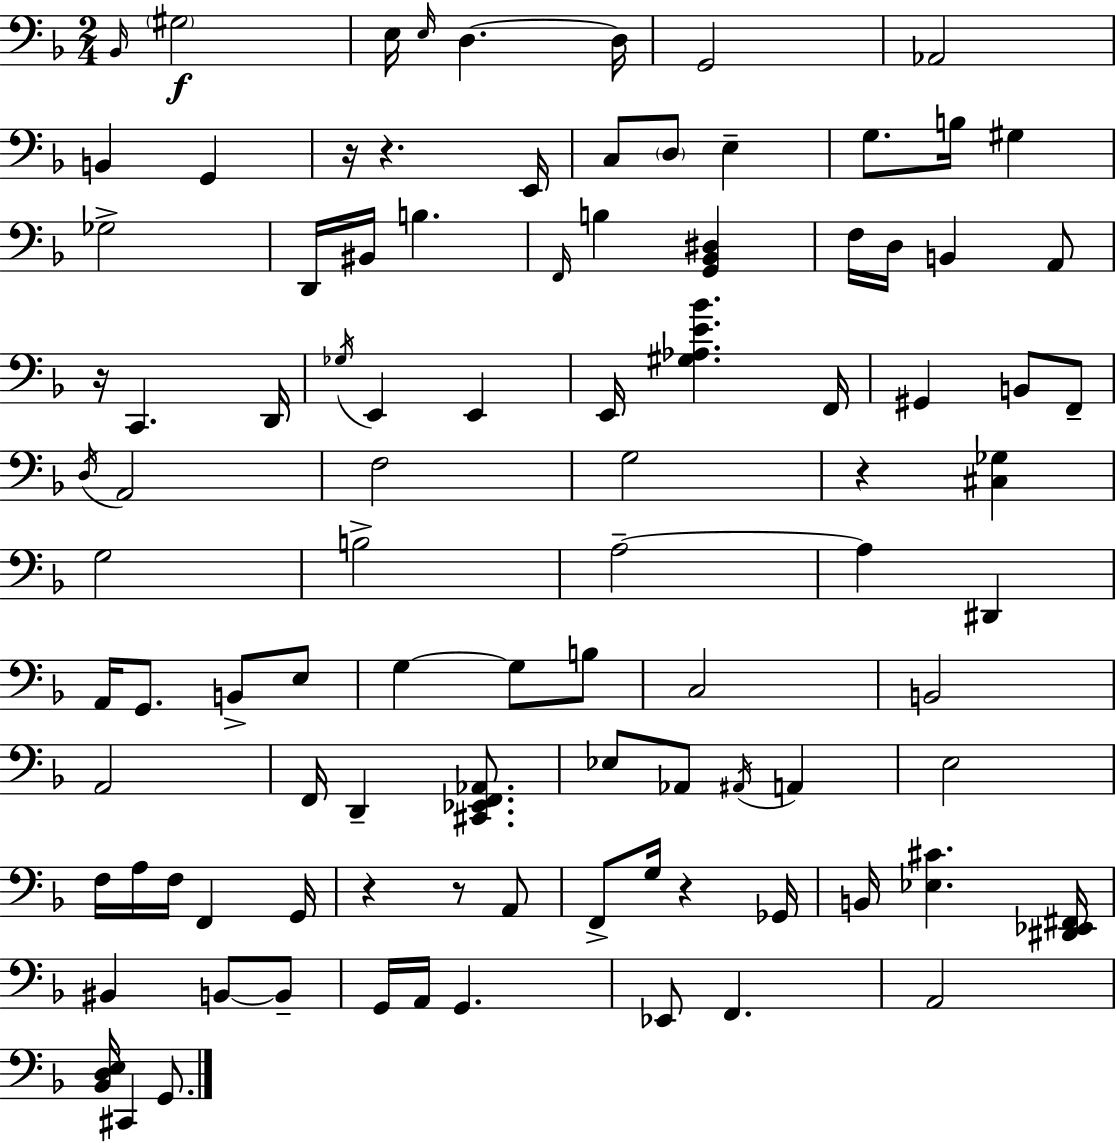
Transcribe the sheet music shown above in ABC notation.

X:1
T:
M:2/4
L:1/8
K:F clef=bass
{B,,/2} !f!^G,4 | E,/2 {E,/2} D,3- D,/2 | G,,4 | _A,,4 |
=B,,2 G,,2 | z/2 z3 E,,/2 | C, D, !tenuto!E,2 | G,3/2 =B,/2 ^G,2 |
!accent!_G,4 | D,,/2 ^B,,/2 =B,3 | {F,,/2} =B,2 [G,,_B,,^D,]2 | F,/2 D,/2 =B,,2 A,, |
z/2 C,,3 D,,/2 | {/_G,/2} E,,2 E,,2 | E,,/2 [^G,_A,EB]3 F,,/2 | ^G,,2 =B,, !tenuto!F,, |
{/D,/2} A,,4 | F,4 | G,4 | z2 [^C,_G,]2 |
G,4 | !accent!=B,4 | !tenuto!A,4- | A,2 ^D,,2 |
A,,/2 G,,3/2 !accent!=B,, E, | G,2- G, =B, | C,4 | =B,,4 |
A,,4 | F,,/2 !tenuto!D,,2 [^C,,_E,,F,,_A,,]3/2 | _E, _A,, {/^A,,/2} =A,,2 | E,4 |
F,/2 A,/2 F,/2 F,,2 G,,/2 | z2 z A,, | !accent!F,, G,/2 z2 _G,,/2 | =B,,/2 [_E,^C]3 [^D,,_E,,^F,,]/2 |
^B,,2 =B,,- !tenuto!=B,, | G,,/2 A,,/2 G,,3 | _E,, F,,3 | A,,4 |
[B,,D,E,]/2 ^C,,2 G,,3/2 |]